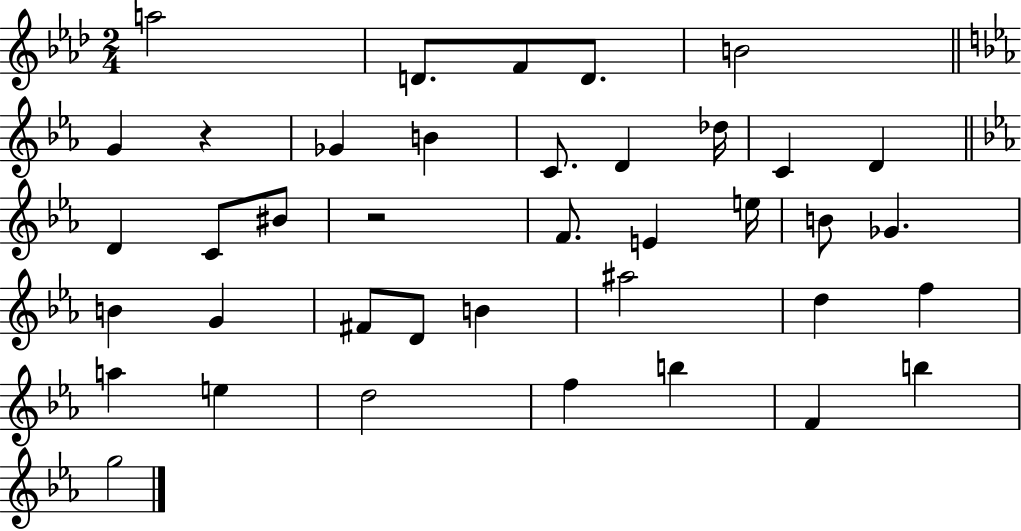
A5/h D4/e. F4/e D4/e. B4/h G4/q R/q Gb4/q B4/q C4/e. D4/q Db5/s C4/q D4/q D4/q C4/e B#4/e R/h F4/e. E4/q E5/s B4/e Gb4/q. B4/q G4/q F#4/e D4/e B4/q A#5/h D5/q F5/q A5/q E5/q D5/h F5/q B5/q F4/q B5/q G5/h